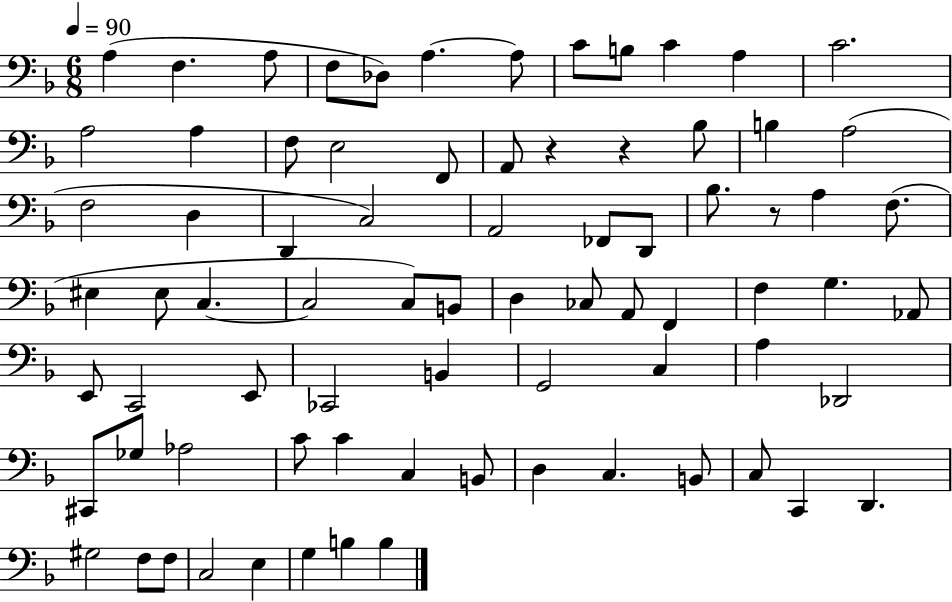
{
  \clef bass
  \numericTimeSignature
  \time 6/8
  \key f \major
  \tempo 4 = 90
  a4( f4. a8 | f8 des8) a4.~ a8 | c'8 b8 c'4 a4 | c'2. | \break a2 a4 | f8 e2 f,8 | a,8 r4 r4 bes8 | b4 a2( | \break f2 d4 | d,4 c2) | a,2 fes,8 d,8 | bes8. r8 a4 f8.( | \break eis4 eis8 c4.~ | c2 c8) b,8 | d4 ces8 a,8 f,4 | f4 g4. aes,8 | \break e,8 c,2 e,8 | ces,2 b,4 | g,2 c4 | a4 des,2 | \break cis,8 ges8 aes2 | c'8 c'4 c4 b,8 | d4 c4. b,8 | c8 c,4 d,4. | \break gis2 f8 f8 | c2 e4 | g4 b4 b4 | \bar "|."
}